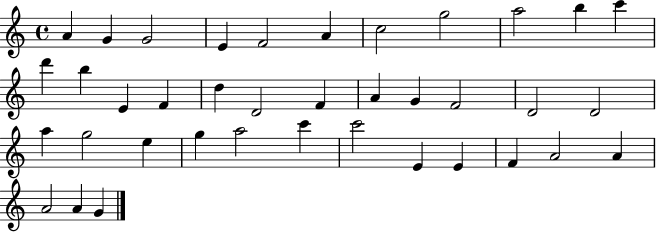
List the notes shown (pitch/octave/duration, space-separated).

A4/q G4/q G4/h E4/q F4/h A4/q C5/h G5/h A5/h B5/q C6/q D6/q B5/q E4/q F4/q D5/q D4/h F4/q A4/q G4/q F4/h D4/h D4/h A5/q G5/h E5/q G5/q A5/h C6/q C6/h E4/q E4/q F4/q A4/h A4/q A4/h A4/q G4/q